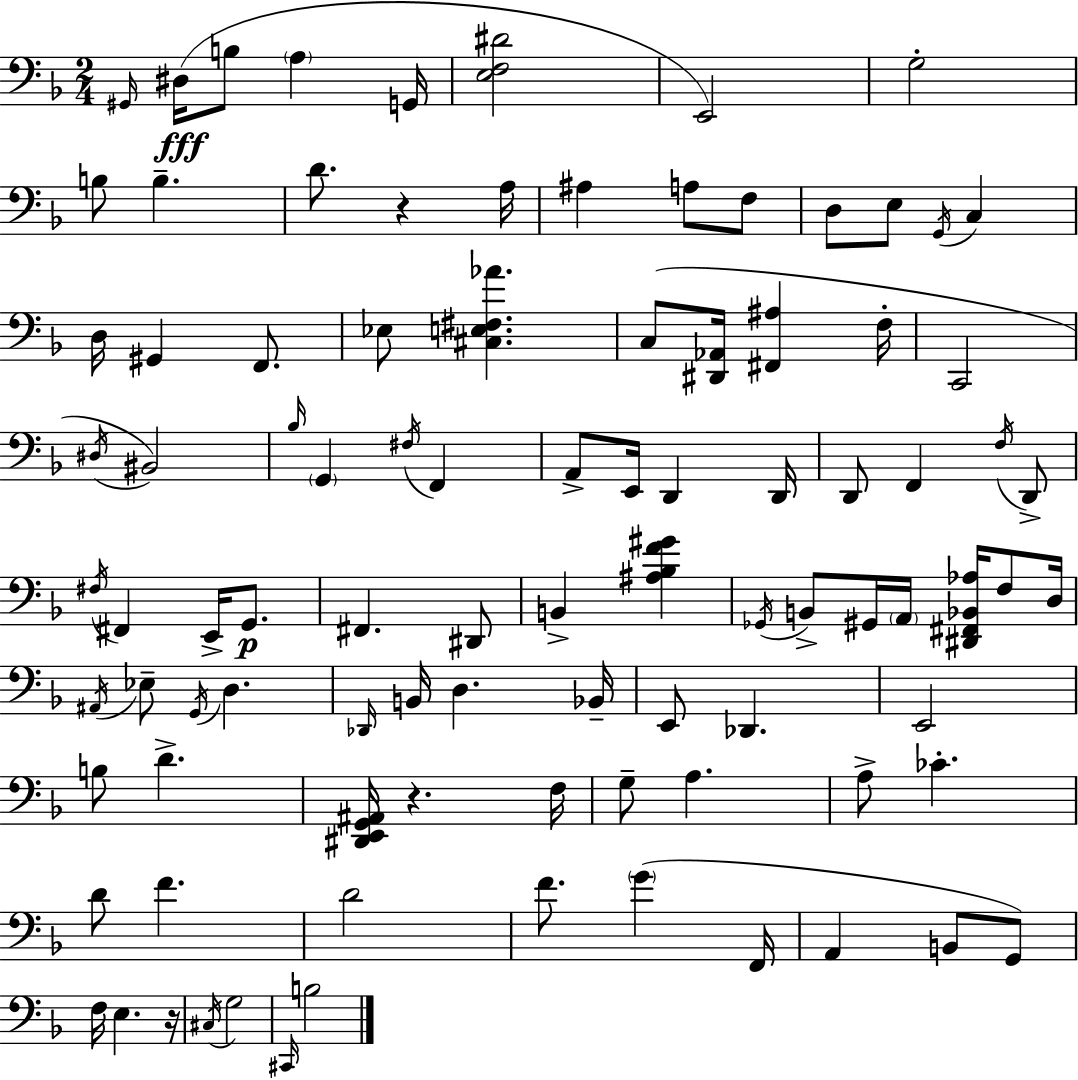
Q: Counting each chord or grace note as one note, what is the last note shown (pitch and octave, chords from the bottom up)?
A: B3